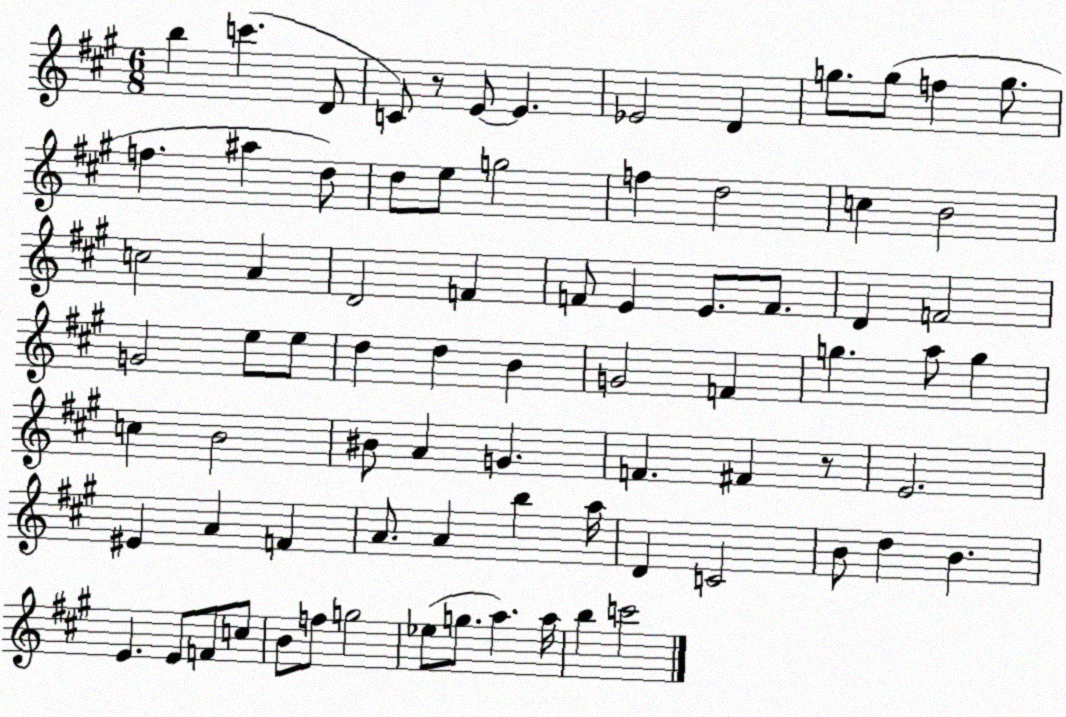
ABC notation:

X:1
T:
M:6/8
L:1/8
K:A
b2 (=c'3 D | =C) z E- E3 | _E4 D2 | =g3/2 (=g =f2 =g3/2 |
=f3 ^a2 d) | d e =g4 | =f2 d4 | =c2 B4 |
=c4 A2 | D4 =F2 | =F E2 E3/2 =F3/2 | D2 =F4 |
=G4 e e | d2 d2 B2 | =G4 =F2 | =g3 a =g2 |
=c2 B4 | ^B A2 =G3 | =F3 ^F2 z | E6 |
^E2 A2 =F2 | A3/2 A2 b2 a/2 | D2 =C4 | B d2 B3 |
E3 E =F =c | B =f =g4 | (_e =g3/2 a3) a/2 | b2 =c'4 |]